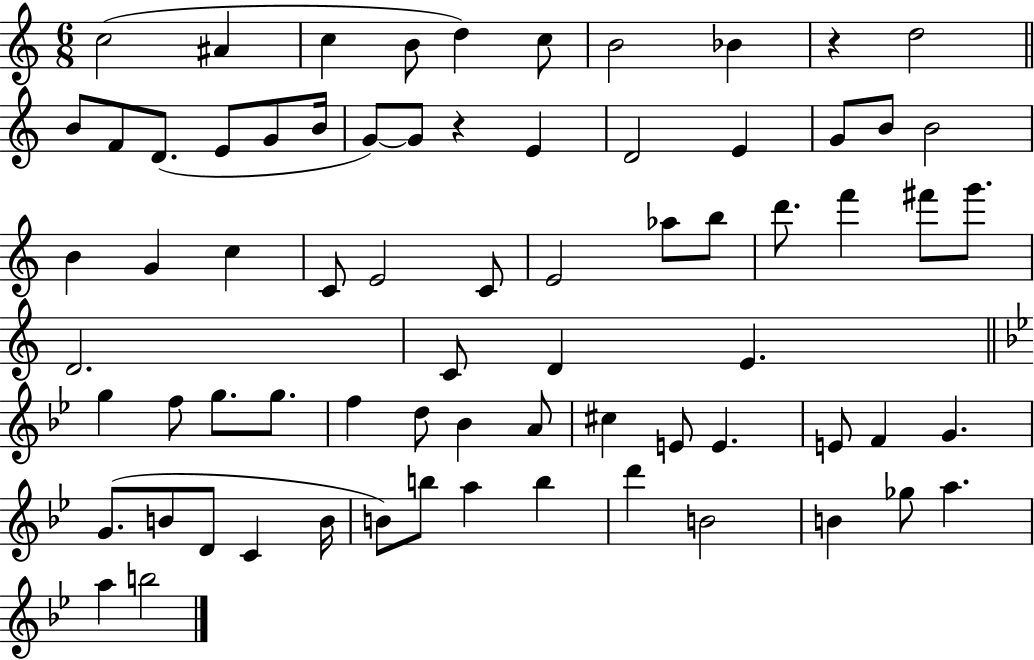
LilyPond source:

{
  \clef treble
  \numericTimeSignature
  \time 6/8
  \key c \major
  c''2( ais'4 | c''4 b'8 d''4) c''8 | b'2 bes'4 | r4 d''2 | \break \bar "||" \break \key a \minor b'8 f'8 d'8.( e'8 g'8 b'16 | g'8~) g'8 r4 e'4 | d'2 e'4 | g'8 b'8 b'2 | \break b'4 g'4 c''4 | c'8 e'2 c'8 | e'2 aes''8 b''8 | d'''8. f'''4 fis'''8 g'''8. | \break d'2. | c'8 d'4 e'4. | \bar "||" \break \key g \minor g''4 f''8 g''8. g''8. | f''4 d''8 bes'4 a'8 | cis''4 e'8 e'4. | e'8 f'4 g'4. | \break g'8.( b'8 d'8 c'4 b'16 | b'8) b''8 a''4 b''4 | d'''4 b'2 | b'4 ges''8 a''4. | \break a''4 b''2 | \bar "|."
}